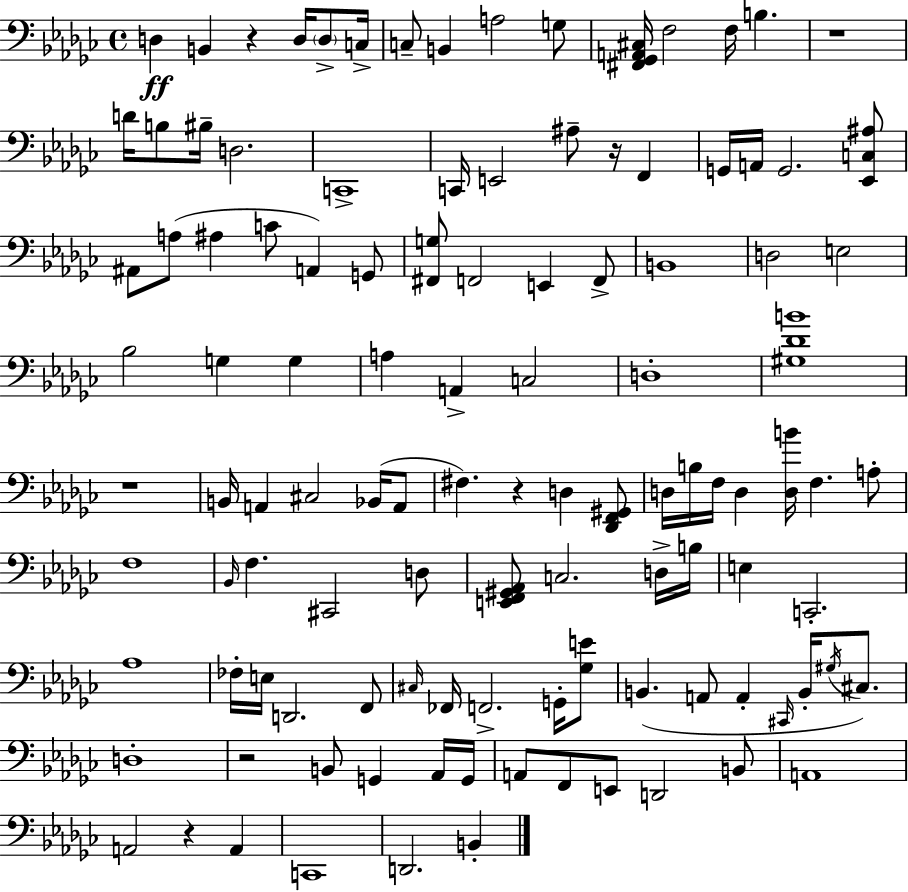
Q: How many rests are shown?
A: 7